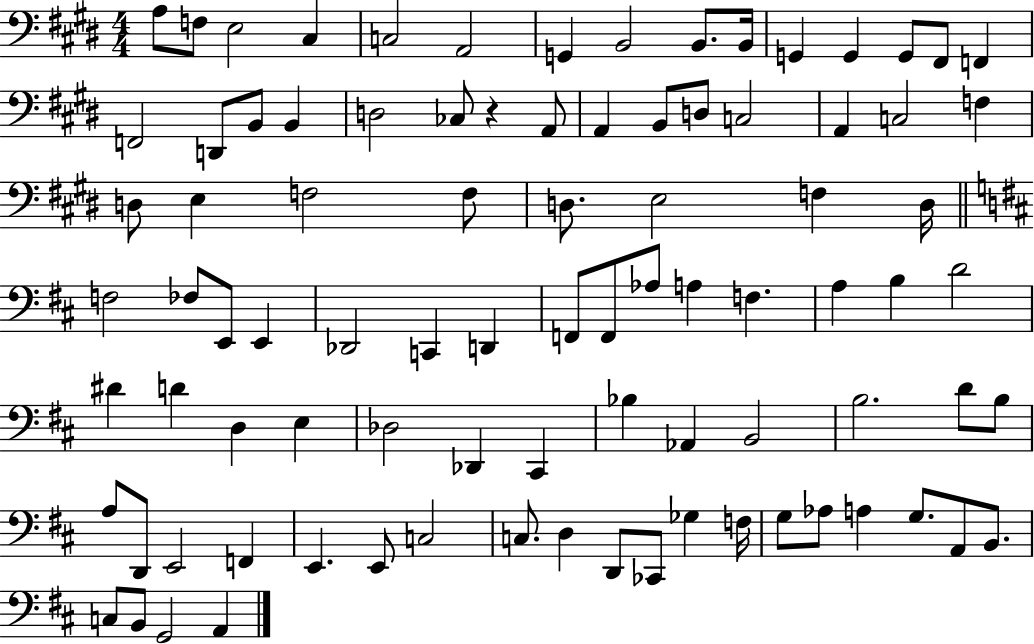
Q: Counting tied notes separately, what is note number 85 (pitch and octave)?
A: C3